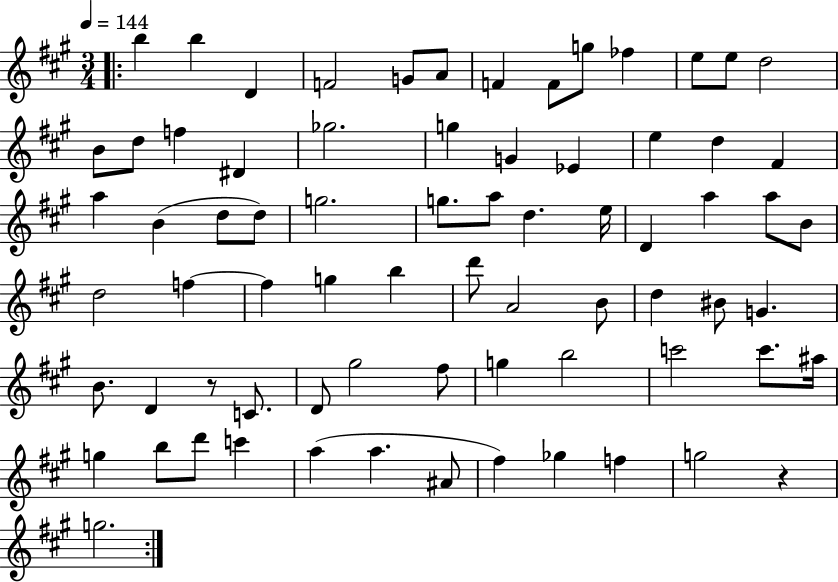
B5/q B5/q D4/q F4/h G4/e A4/e F4/q F4/e G5/e Fb5/q E5/e E5/e D5/h B4/e D5/e F5/q D#4/q Gb5/h. G5/q G4/q Eb4/q E5/q D5/q F#4/q A5/q B4/q D5/e D5/e G5/h. G5/e. A5/e D5/q. E5/s D4/q A5/q A5/e B4/e D5/h F5/q F5/q G5/q B5/q D6/e A4/h B4/e D5/q B#4/e G4/q. B4/e. D4/q R/e C4/e. D4/e G#5/h F#5/e G5/q B5/h C6/h C6/e. A#5/s G5/q B5/e D6/e C6/q A5/q A5/q. A#4/e F#5/q Gb5/q F5/q G5/h R/q G5/h.